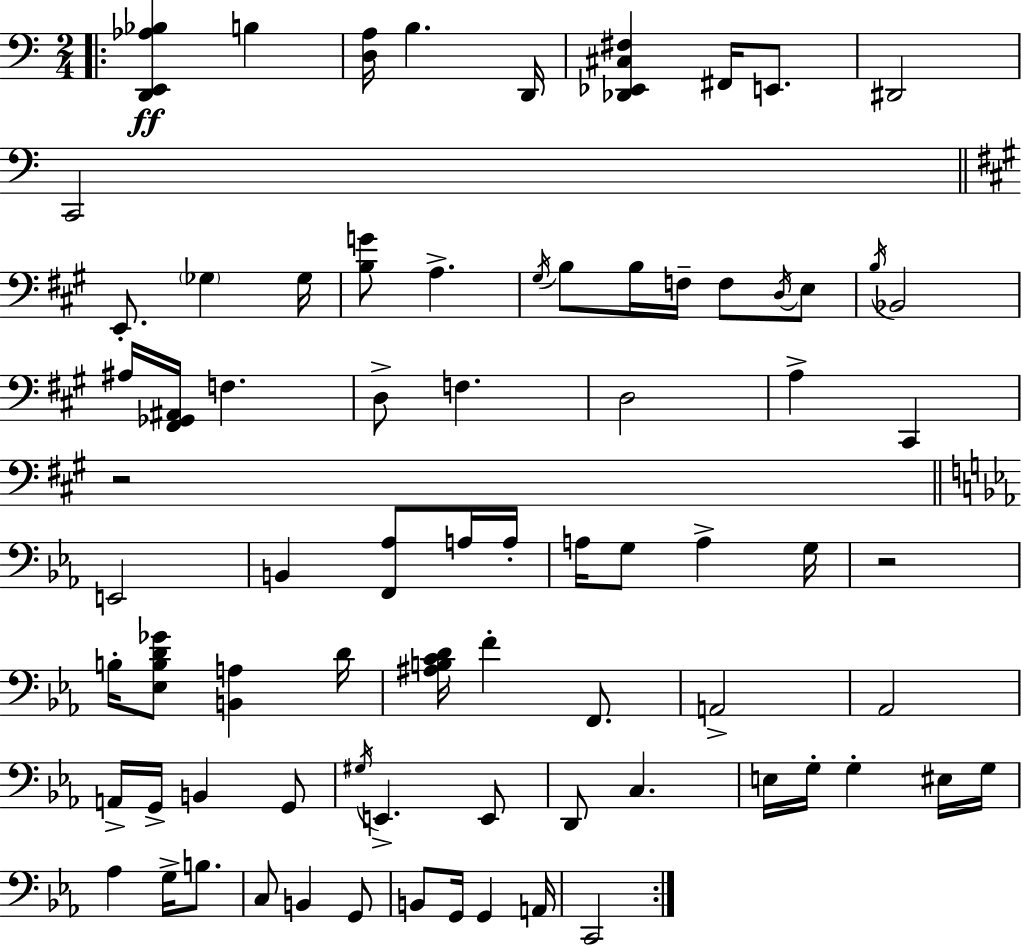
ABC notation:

X:1
T:
M:2/4
L:1/8
K:C clef=bass
|: !ff![D,,E,,_A,_B,]2 =B,2 | [D,A,]/2 B,3 D,,/2 | [_D,,_E,,^C,^F,]2 ^F,,/2 =E,,3/2 | ^D,,4 |
C,,4 ||
K:A clef=bass
.E,,3/2 _G,2 _G,/2 | [B,=G] !accent!A,3 | {/G,/2} B, B,/2 !tenuto!=F,/2 =F, {/D,/2} E, | {/B,/2} _B,,4 |
^A,/2 [F,,_G,,^A,,]/2 =F,3 | !accent!D, =F,3 | D,4 | !accent!A,2 C,,2 |
z4 ||
K:Cm clef=bass
=E,,4 | =B,,2 [F,,A,] =A,/2 .=A,/2 | =A,/2 G, !accent!=A,2 G,/2 | z4 |
.=B,/2 [E,=B,D_G] [=B,,=A,]2 D/2 | [^A,=B,CD]/2 .F2 F,,3/2 | !accent!=A,,4 | A,,4 |
!accent!=A,,/2 !accent!G,,/2 =B,,2 G,, | {/^G,/2} !accent!=E,,3 =E,, | D,, C,3 | =E,/2 .G,/2 .G,2 ^E,/2 G,/2 |
A,2 !accent!G,/2 =B,3/2 | C, =B,,2 G,, | =B,, G,,/2 G,,2 =A,,/2 | C,,4 :|